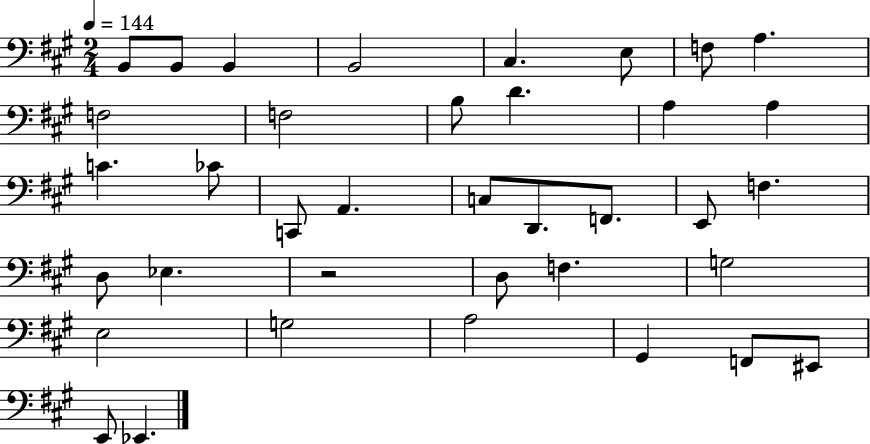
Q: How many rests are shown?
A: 1